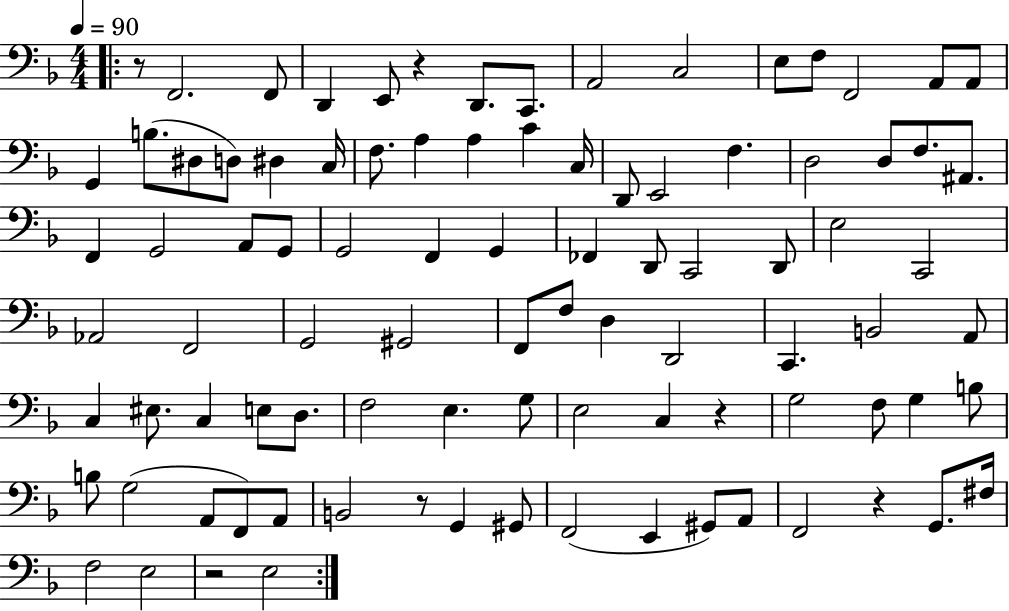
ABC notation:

X:1
T:
M:4/4
L:1/8
Q:1/4=90
K:F clef=bass
|: z F,,6 F,, | D,,2 E,, z2 D,,3/2 C,,3/2 | A,,4 C,4 | E, F, F,,4 A,, A,, |
G,,2 (=B,3/2 ^D, =D,) ^D,2 C,/2 | F,3/2 A,2 A,2 C2 C,/2 | D,, E,,4 F,3 | D,4 D, F,3/2 ^A,,3/2 |
F,,2 G,,4 A,, G,, | G,,4 F,,2 G,,2 | _F,,2 D,, C,,4 D,, | E,4 C,,4 |
_A,,4 F,,4 | G,,4 ^G,,4 | F,, F, D,2 D,,4 | C,,3 =B,,4 A,, |
C,2 ^E,3/2 C,2 =E, D,3/2 | F,4 E,3 G, | E,4 C,2 z2 | G,4 F, G,2 =B, |
=B, (G,4 A,, F,,) A,, | =B,,4 z G,,2 ^G,, | (F,,4 E,,2 ^G,,) A,, | F,,4 z2 G,,3/2 ^F,/2 |
F,4 E,4 | z4 E,4 :|